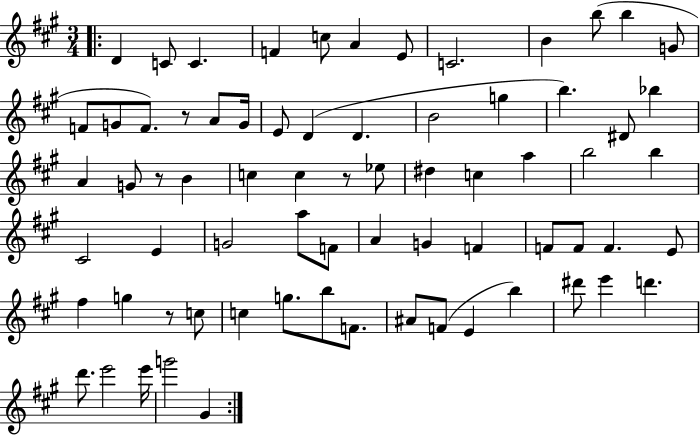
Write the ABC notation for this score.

X:1
T:
M:3/4
L:1/8
K:A
|: D2 =C =C3 | =F2 =c A2 E | =C6 | B2 (b b2 =G |
=F =G =F3/2) z A =G/2 | E (D2 D3 | B4 =g2 | b3) ^D _b2 |
A2 =G z B2 | =c2 =c2 z _e | ^d2 =c2 a2 | b4 b2 |
C4 E2 | =G4 a =F | A2 =G2 =F2 | =F =F =F3 E |
f2 =g2 z =c | =c2 =g3/2 b =F3/2 | ^A (=F E2 b2) | ^d' e'2 =d'3 |
d'3/2 e'4 e'/2 | =g'4 ^G2 :|